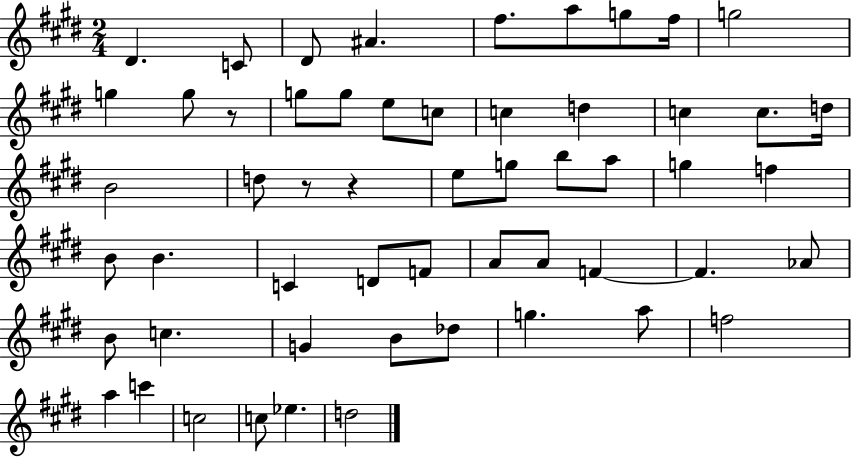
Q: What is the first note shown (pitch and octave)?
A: D#4